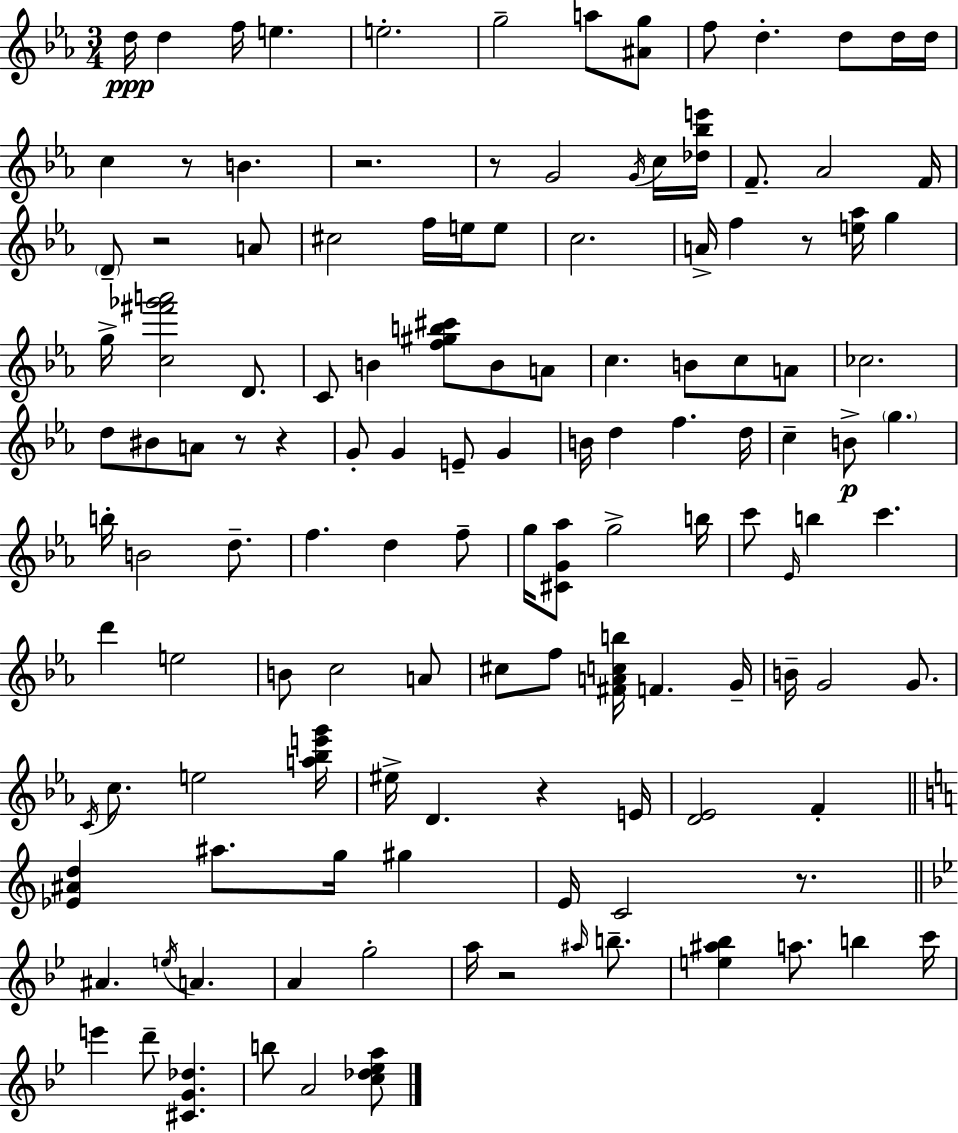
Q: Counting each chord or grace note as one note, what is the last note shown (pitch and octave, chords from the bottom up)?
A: [C5,Db5,Eb5,A5]